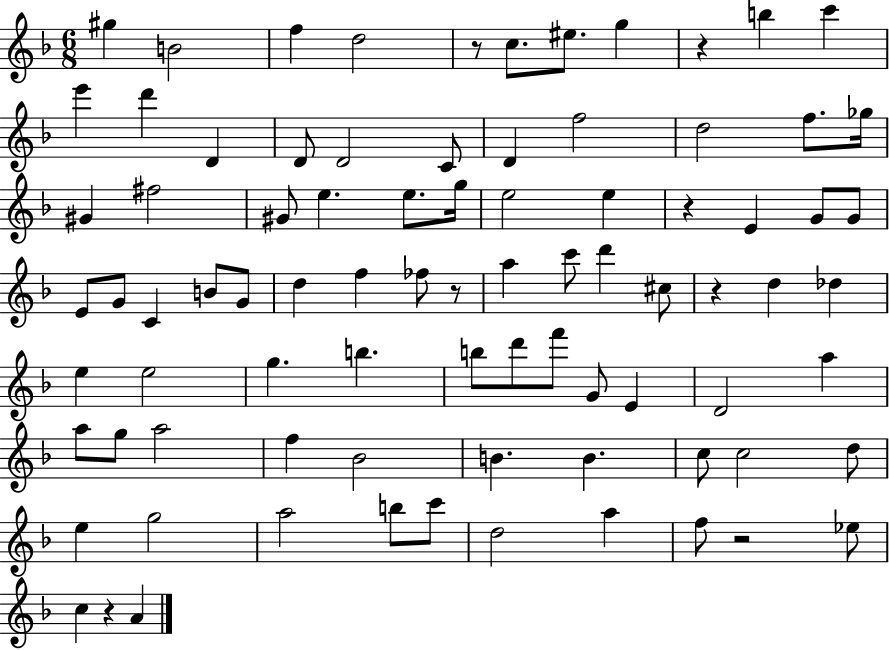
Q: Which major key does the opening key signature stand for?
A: F major